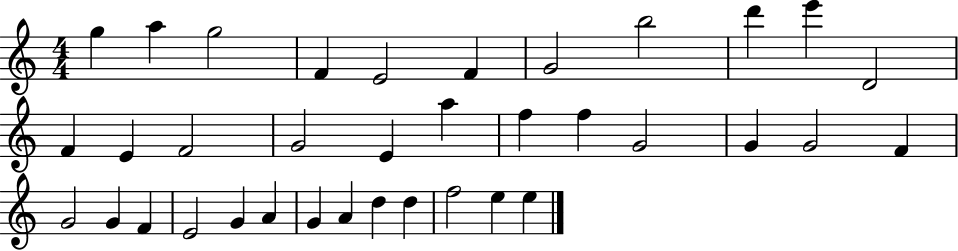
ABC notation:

X:1
T:
M:4/4
L:1/8
K:C
g2 a2 g4 | F2 E4 F2 | G4 b4 | d'2 e'2 D4 |
F2 E2 F4 | G4 E2 a2 | f2 f2 G4 | G2 G4 F2 |
G4 G2 F2 | E4 G2 A2 | G2 A2 d2 d2 | f4 e2 e2 |]